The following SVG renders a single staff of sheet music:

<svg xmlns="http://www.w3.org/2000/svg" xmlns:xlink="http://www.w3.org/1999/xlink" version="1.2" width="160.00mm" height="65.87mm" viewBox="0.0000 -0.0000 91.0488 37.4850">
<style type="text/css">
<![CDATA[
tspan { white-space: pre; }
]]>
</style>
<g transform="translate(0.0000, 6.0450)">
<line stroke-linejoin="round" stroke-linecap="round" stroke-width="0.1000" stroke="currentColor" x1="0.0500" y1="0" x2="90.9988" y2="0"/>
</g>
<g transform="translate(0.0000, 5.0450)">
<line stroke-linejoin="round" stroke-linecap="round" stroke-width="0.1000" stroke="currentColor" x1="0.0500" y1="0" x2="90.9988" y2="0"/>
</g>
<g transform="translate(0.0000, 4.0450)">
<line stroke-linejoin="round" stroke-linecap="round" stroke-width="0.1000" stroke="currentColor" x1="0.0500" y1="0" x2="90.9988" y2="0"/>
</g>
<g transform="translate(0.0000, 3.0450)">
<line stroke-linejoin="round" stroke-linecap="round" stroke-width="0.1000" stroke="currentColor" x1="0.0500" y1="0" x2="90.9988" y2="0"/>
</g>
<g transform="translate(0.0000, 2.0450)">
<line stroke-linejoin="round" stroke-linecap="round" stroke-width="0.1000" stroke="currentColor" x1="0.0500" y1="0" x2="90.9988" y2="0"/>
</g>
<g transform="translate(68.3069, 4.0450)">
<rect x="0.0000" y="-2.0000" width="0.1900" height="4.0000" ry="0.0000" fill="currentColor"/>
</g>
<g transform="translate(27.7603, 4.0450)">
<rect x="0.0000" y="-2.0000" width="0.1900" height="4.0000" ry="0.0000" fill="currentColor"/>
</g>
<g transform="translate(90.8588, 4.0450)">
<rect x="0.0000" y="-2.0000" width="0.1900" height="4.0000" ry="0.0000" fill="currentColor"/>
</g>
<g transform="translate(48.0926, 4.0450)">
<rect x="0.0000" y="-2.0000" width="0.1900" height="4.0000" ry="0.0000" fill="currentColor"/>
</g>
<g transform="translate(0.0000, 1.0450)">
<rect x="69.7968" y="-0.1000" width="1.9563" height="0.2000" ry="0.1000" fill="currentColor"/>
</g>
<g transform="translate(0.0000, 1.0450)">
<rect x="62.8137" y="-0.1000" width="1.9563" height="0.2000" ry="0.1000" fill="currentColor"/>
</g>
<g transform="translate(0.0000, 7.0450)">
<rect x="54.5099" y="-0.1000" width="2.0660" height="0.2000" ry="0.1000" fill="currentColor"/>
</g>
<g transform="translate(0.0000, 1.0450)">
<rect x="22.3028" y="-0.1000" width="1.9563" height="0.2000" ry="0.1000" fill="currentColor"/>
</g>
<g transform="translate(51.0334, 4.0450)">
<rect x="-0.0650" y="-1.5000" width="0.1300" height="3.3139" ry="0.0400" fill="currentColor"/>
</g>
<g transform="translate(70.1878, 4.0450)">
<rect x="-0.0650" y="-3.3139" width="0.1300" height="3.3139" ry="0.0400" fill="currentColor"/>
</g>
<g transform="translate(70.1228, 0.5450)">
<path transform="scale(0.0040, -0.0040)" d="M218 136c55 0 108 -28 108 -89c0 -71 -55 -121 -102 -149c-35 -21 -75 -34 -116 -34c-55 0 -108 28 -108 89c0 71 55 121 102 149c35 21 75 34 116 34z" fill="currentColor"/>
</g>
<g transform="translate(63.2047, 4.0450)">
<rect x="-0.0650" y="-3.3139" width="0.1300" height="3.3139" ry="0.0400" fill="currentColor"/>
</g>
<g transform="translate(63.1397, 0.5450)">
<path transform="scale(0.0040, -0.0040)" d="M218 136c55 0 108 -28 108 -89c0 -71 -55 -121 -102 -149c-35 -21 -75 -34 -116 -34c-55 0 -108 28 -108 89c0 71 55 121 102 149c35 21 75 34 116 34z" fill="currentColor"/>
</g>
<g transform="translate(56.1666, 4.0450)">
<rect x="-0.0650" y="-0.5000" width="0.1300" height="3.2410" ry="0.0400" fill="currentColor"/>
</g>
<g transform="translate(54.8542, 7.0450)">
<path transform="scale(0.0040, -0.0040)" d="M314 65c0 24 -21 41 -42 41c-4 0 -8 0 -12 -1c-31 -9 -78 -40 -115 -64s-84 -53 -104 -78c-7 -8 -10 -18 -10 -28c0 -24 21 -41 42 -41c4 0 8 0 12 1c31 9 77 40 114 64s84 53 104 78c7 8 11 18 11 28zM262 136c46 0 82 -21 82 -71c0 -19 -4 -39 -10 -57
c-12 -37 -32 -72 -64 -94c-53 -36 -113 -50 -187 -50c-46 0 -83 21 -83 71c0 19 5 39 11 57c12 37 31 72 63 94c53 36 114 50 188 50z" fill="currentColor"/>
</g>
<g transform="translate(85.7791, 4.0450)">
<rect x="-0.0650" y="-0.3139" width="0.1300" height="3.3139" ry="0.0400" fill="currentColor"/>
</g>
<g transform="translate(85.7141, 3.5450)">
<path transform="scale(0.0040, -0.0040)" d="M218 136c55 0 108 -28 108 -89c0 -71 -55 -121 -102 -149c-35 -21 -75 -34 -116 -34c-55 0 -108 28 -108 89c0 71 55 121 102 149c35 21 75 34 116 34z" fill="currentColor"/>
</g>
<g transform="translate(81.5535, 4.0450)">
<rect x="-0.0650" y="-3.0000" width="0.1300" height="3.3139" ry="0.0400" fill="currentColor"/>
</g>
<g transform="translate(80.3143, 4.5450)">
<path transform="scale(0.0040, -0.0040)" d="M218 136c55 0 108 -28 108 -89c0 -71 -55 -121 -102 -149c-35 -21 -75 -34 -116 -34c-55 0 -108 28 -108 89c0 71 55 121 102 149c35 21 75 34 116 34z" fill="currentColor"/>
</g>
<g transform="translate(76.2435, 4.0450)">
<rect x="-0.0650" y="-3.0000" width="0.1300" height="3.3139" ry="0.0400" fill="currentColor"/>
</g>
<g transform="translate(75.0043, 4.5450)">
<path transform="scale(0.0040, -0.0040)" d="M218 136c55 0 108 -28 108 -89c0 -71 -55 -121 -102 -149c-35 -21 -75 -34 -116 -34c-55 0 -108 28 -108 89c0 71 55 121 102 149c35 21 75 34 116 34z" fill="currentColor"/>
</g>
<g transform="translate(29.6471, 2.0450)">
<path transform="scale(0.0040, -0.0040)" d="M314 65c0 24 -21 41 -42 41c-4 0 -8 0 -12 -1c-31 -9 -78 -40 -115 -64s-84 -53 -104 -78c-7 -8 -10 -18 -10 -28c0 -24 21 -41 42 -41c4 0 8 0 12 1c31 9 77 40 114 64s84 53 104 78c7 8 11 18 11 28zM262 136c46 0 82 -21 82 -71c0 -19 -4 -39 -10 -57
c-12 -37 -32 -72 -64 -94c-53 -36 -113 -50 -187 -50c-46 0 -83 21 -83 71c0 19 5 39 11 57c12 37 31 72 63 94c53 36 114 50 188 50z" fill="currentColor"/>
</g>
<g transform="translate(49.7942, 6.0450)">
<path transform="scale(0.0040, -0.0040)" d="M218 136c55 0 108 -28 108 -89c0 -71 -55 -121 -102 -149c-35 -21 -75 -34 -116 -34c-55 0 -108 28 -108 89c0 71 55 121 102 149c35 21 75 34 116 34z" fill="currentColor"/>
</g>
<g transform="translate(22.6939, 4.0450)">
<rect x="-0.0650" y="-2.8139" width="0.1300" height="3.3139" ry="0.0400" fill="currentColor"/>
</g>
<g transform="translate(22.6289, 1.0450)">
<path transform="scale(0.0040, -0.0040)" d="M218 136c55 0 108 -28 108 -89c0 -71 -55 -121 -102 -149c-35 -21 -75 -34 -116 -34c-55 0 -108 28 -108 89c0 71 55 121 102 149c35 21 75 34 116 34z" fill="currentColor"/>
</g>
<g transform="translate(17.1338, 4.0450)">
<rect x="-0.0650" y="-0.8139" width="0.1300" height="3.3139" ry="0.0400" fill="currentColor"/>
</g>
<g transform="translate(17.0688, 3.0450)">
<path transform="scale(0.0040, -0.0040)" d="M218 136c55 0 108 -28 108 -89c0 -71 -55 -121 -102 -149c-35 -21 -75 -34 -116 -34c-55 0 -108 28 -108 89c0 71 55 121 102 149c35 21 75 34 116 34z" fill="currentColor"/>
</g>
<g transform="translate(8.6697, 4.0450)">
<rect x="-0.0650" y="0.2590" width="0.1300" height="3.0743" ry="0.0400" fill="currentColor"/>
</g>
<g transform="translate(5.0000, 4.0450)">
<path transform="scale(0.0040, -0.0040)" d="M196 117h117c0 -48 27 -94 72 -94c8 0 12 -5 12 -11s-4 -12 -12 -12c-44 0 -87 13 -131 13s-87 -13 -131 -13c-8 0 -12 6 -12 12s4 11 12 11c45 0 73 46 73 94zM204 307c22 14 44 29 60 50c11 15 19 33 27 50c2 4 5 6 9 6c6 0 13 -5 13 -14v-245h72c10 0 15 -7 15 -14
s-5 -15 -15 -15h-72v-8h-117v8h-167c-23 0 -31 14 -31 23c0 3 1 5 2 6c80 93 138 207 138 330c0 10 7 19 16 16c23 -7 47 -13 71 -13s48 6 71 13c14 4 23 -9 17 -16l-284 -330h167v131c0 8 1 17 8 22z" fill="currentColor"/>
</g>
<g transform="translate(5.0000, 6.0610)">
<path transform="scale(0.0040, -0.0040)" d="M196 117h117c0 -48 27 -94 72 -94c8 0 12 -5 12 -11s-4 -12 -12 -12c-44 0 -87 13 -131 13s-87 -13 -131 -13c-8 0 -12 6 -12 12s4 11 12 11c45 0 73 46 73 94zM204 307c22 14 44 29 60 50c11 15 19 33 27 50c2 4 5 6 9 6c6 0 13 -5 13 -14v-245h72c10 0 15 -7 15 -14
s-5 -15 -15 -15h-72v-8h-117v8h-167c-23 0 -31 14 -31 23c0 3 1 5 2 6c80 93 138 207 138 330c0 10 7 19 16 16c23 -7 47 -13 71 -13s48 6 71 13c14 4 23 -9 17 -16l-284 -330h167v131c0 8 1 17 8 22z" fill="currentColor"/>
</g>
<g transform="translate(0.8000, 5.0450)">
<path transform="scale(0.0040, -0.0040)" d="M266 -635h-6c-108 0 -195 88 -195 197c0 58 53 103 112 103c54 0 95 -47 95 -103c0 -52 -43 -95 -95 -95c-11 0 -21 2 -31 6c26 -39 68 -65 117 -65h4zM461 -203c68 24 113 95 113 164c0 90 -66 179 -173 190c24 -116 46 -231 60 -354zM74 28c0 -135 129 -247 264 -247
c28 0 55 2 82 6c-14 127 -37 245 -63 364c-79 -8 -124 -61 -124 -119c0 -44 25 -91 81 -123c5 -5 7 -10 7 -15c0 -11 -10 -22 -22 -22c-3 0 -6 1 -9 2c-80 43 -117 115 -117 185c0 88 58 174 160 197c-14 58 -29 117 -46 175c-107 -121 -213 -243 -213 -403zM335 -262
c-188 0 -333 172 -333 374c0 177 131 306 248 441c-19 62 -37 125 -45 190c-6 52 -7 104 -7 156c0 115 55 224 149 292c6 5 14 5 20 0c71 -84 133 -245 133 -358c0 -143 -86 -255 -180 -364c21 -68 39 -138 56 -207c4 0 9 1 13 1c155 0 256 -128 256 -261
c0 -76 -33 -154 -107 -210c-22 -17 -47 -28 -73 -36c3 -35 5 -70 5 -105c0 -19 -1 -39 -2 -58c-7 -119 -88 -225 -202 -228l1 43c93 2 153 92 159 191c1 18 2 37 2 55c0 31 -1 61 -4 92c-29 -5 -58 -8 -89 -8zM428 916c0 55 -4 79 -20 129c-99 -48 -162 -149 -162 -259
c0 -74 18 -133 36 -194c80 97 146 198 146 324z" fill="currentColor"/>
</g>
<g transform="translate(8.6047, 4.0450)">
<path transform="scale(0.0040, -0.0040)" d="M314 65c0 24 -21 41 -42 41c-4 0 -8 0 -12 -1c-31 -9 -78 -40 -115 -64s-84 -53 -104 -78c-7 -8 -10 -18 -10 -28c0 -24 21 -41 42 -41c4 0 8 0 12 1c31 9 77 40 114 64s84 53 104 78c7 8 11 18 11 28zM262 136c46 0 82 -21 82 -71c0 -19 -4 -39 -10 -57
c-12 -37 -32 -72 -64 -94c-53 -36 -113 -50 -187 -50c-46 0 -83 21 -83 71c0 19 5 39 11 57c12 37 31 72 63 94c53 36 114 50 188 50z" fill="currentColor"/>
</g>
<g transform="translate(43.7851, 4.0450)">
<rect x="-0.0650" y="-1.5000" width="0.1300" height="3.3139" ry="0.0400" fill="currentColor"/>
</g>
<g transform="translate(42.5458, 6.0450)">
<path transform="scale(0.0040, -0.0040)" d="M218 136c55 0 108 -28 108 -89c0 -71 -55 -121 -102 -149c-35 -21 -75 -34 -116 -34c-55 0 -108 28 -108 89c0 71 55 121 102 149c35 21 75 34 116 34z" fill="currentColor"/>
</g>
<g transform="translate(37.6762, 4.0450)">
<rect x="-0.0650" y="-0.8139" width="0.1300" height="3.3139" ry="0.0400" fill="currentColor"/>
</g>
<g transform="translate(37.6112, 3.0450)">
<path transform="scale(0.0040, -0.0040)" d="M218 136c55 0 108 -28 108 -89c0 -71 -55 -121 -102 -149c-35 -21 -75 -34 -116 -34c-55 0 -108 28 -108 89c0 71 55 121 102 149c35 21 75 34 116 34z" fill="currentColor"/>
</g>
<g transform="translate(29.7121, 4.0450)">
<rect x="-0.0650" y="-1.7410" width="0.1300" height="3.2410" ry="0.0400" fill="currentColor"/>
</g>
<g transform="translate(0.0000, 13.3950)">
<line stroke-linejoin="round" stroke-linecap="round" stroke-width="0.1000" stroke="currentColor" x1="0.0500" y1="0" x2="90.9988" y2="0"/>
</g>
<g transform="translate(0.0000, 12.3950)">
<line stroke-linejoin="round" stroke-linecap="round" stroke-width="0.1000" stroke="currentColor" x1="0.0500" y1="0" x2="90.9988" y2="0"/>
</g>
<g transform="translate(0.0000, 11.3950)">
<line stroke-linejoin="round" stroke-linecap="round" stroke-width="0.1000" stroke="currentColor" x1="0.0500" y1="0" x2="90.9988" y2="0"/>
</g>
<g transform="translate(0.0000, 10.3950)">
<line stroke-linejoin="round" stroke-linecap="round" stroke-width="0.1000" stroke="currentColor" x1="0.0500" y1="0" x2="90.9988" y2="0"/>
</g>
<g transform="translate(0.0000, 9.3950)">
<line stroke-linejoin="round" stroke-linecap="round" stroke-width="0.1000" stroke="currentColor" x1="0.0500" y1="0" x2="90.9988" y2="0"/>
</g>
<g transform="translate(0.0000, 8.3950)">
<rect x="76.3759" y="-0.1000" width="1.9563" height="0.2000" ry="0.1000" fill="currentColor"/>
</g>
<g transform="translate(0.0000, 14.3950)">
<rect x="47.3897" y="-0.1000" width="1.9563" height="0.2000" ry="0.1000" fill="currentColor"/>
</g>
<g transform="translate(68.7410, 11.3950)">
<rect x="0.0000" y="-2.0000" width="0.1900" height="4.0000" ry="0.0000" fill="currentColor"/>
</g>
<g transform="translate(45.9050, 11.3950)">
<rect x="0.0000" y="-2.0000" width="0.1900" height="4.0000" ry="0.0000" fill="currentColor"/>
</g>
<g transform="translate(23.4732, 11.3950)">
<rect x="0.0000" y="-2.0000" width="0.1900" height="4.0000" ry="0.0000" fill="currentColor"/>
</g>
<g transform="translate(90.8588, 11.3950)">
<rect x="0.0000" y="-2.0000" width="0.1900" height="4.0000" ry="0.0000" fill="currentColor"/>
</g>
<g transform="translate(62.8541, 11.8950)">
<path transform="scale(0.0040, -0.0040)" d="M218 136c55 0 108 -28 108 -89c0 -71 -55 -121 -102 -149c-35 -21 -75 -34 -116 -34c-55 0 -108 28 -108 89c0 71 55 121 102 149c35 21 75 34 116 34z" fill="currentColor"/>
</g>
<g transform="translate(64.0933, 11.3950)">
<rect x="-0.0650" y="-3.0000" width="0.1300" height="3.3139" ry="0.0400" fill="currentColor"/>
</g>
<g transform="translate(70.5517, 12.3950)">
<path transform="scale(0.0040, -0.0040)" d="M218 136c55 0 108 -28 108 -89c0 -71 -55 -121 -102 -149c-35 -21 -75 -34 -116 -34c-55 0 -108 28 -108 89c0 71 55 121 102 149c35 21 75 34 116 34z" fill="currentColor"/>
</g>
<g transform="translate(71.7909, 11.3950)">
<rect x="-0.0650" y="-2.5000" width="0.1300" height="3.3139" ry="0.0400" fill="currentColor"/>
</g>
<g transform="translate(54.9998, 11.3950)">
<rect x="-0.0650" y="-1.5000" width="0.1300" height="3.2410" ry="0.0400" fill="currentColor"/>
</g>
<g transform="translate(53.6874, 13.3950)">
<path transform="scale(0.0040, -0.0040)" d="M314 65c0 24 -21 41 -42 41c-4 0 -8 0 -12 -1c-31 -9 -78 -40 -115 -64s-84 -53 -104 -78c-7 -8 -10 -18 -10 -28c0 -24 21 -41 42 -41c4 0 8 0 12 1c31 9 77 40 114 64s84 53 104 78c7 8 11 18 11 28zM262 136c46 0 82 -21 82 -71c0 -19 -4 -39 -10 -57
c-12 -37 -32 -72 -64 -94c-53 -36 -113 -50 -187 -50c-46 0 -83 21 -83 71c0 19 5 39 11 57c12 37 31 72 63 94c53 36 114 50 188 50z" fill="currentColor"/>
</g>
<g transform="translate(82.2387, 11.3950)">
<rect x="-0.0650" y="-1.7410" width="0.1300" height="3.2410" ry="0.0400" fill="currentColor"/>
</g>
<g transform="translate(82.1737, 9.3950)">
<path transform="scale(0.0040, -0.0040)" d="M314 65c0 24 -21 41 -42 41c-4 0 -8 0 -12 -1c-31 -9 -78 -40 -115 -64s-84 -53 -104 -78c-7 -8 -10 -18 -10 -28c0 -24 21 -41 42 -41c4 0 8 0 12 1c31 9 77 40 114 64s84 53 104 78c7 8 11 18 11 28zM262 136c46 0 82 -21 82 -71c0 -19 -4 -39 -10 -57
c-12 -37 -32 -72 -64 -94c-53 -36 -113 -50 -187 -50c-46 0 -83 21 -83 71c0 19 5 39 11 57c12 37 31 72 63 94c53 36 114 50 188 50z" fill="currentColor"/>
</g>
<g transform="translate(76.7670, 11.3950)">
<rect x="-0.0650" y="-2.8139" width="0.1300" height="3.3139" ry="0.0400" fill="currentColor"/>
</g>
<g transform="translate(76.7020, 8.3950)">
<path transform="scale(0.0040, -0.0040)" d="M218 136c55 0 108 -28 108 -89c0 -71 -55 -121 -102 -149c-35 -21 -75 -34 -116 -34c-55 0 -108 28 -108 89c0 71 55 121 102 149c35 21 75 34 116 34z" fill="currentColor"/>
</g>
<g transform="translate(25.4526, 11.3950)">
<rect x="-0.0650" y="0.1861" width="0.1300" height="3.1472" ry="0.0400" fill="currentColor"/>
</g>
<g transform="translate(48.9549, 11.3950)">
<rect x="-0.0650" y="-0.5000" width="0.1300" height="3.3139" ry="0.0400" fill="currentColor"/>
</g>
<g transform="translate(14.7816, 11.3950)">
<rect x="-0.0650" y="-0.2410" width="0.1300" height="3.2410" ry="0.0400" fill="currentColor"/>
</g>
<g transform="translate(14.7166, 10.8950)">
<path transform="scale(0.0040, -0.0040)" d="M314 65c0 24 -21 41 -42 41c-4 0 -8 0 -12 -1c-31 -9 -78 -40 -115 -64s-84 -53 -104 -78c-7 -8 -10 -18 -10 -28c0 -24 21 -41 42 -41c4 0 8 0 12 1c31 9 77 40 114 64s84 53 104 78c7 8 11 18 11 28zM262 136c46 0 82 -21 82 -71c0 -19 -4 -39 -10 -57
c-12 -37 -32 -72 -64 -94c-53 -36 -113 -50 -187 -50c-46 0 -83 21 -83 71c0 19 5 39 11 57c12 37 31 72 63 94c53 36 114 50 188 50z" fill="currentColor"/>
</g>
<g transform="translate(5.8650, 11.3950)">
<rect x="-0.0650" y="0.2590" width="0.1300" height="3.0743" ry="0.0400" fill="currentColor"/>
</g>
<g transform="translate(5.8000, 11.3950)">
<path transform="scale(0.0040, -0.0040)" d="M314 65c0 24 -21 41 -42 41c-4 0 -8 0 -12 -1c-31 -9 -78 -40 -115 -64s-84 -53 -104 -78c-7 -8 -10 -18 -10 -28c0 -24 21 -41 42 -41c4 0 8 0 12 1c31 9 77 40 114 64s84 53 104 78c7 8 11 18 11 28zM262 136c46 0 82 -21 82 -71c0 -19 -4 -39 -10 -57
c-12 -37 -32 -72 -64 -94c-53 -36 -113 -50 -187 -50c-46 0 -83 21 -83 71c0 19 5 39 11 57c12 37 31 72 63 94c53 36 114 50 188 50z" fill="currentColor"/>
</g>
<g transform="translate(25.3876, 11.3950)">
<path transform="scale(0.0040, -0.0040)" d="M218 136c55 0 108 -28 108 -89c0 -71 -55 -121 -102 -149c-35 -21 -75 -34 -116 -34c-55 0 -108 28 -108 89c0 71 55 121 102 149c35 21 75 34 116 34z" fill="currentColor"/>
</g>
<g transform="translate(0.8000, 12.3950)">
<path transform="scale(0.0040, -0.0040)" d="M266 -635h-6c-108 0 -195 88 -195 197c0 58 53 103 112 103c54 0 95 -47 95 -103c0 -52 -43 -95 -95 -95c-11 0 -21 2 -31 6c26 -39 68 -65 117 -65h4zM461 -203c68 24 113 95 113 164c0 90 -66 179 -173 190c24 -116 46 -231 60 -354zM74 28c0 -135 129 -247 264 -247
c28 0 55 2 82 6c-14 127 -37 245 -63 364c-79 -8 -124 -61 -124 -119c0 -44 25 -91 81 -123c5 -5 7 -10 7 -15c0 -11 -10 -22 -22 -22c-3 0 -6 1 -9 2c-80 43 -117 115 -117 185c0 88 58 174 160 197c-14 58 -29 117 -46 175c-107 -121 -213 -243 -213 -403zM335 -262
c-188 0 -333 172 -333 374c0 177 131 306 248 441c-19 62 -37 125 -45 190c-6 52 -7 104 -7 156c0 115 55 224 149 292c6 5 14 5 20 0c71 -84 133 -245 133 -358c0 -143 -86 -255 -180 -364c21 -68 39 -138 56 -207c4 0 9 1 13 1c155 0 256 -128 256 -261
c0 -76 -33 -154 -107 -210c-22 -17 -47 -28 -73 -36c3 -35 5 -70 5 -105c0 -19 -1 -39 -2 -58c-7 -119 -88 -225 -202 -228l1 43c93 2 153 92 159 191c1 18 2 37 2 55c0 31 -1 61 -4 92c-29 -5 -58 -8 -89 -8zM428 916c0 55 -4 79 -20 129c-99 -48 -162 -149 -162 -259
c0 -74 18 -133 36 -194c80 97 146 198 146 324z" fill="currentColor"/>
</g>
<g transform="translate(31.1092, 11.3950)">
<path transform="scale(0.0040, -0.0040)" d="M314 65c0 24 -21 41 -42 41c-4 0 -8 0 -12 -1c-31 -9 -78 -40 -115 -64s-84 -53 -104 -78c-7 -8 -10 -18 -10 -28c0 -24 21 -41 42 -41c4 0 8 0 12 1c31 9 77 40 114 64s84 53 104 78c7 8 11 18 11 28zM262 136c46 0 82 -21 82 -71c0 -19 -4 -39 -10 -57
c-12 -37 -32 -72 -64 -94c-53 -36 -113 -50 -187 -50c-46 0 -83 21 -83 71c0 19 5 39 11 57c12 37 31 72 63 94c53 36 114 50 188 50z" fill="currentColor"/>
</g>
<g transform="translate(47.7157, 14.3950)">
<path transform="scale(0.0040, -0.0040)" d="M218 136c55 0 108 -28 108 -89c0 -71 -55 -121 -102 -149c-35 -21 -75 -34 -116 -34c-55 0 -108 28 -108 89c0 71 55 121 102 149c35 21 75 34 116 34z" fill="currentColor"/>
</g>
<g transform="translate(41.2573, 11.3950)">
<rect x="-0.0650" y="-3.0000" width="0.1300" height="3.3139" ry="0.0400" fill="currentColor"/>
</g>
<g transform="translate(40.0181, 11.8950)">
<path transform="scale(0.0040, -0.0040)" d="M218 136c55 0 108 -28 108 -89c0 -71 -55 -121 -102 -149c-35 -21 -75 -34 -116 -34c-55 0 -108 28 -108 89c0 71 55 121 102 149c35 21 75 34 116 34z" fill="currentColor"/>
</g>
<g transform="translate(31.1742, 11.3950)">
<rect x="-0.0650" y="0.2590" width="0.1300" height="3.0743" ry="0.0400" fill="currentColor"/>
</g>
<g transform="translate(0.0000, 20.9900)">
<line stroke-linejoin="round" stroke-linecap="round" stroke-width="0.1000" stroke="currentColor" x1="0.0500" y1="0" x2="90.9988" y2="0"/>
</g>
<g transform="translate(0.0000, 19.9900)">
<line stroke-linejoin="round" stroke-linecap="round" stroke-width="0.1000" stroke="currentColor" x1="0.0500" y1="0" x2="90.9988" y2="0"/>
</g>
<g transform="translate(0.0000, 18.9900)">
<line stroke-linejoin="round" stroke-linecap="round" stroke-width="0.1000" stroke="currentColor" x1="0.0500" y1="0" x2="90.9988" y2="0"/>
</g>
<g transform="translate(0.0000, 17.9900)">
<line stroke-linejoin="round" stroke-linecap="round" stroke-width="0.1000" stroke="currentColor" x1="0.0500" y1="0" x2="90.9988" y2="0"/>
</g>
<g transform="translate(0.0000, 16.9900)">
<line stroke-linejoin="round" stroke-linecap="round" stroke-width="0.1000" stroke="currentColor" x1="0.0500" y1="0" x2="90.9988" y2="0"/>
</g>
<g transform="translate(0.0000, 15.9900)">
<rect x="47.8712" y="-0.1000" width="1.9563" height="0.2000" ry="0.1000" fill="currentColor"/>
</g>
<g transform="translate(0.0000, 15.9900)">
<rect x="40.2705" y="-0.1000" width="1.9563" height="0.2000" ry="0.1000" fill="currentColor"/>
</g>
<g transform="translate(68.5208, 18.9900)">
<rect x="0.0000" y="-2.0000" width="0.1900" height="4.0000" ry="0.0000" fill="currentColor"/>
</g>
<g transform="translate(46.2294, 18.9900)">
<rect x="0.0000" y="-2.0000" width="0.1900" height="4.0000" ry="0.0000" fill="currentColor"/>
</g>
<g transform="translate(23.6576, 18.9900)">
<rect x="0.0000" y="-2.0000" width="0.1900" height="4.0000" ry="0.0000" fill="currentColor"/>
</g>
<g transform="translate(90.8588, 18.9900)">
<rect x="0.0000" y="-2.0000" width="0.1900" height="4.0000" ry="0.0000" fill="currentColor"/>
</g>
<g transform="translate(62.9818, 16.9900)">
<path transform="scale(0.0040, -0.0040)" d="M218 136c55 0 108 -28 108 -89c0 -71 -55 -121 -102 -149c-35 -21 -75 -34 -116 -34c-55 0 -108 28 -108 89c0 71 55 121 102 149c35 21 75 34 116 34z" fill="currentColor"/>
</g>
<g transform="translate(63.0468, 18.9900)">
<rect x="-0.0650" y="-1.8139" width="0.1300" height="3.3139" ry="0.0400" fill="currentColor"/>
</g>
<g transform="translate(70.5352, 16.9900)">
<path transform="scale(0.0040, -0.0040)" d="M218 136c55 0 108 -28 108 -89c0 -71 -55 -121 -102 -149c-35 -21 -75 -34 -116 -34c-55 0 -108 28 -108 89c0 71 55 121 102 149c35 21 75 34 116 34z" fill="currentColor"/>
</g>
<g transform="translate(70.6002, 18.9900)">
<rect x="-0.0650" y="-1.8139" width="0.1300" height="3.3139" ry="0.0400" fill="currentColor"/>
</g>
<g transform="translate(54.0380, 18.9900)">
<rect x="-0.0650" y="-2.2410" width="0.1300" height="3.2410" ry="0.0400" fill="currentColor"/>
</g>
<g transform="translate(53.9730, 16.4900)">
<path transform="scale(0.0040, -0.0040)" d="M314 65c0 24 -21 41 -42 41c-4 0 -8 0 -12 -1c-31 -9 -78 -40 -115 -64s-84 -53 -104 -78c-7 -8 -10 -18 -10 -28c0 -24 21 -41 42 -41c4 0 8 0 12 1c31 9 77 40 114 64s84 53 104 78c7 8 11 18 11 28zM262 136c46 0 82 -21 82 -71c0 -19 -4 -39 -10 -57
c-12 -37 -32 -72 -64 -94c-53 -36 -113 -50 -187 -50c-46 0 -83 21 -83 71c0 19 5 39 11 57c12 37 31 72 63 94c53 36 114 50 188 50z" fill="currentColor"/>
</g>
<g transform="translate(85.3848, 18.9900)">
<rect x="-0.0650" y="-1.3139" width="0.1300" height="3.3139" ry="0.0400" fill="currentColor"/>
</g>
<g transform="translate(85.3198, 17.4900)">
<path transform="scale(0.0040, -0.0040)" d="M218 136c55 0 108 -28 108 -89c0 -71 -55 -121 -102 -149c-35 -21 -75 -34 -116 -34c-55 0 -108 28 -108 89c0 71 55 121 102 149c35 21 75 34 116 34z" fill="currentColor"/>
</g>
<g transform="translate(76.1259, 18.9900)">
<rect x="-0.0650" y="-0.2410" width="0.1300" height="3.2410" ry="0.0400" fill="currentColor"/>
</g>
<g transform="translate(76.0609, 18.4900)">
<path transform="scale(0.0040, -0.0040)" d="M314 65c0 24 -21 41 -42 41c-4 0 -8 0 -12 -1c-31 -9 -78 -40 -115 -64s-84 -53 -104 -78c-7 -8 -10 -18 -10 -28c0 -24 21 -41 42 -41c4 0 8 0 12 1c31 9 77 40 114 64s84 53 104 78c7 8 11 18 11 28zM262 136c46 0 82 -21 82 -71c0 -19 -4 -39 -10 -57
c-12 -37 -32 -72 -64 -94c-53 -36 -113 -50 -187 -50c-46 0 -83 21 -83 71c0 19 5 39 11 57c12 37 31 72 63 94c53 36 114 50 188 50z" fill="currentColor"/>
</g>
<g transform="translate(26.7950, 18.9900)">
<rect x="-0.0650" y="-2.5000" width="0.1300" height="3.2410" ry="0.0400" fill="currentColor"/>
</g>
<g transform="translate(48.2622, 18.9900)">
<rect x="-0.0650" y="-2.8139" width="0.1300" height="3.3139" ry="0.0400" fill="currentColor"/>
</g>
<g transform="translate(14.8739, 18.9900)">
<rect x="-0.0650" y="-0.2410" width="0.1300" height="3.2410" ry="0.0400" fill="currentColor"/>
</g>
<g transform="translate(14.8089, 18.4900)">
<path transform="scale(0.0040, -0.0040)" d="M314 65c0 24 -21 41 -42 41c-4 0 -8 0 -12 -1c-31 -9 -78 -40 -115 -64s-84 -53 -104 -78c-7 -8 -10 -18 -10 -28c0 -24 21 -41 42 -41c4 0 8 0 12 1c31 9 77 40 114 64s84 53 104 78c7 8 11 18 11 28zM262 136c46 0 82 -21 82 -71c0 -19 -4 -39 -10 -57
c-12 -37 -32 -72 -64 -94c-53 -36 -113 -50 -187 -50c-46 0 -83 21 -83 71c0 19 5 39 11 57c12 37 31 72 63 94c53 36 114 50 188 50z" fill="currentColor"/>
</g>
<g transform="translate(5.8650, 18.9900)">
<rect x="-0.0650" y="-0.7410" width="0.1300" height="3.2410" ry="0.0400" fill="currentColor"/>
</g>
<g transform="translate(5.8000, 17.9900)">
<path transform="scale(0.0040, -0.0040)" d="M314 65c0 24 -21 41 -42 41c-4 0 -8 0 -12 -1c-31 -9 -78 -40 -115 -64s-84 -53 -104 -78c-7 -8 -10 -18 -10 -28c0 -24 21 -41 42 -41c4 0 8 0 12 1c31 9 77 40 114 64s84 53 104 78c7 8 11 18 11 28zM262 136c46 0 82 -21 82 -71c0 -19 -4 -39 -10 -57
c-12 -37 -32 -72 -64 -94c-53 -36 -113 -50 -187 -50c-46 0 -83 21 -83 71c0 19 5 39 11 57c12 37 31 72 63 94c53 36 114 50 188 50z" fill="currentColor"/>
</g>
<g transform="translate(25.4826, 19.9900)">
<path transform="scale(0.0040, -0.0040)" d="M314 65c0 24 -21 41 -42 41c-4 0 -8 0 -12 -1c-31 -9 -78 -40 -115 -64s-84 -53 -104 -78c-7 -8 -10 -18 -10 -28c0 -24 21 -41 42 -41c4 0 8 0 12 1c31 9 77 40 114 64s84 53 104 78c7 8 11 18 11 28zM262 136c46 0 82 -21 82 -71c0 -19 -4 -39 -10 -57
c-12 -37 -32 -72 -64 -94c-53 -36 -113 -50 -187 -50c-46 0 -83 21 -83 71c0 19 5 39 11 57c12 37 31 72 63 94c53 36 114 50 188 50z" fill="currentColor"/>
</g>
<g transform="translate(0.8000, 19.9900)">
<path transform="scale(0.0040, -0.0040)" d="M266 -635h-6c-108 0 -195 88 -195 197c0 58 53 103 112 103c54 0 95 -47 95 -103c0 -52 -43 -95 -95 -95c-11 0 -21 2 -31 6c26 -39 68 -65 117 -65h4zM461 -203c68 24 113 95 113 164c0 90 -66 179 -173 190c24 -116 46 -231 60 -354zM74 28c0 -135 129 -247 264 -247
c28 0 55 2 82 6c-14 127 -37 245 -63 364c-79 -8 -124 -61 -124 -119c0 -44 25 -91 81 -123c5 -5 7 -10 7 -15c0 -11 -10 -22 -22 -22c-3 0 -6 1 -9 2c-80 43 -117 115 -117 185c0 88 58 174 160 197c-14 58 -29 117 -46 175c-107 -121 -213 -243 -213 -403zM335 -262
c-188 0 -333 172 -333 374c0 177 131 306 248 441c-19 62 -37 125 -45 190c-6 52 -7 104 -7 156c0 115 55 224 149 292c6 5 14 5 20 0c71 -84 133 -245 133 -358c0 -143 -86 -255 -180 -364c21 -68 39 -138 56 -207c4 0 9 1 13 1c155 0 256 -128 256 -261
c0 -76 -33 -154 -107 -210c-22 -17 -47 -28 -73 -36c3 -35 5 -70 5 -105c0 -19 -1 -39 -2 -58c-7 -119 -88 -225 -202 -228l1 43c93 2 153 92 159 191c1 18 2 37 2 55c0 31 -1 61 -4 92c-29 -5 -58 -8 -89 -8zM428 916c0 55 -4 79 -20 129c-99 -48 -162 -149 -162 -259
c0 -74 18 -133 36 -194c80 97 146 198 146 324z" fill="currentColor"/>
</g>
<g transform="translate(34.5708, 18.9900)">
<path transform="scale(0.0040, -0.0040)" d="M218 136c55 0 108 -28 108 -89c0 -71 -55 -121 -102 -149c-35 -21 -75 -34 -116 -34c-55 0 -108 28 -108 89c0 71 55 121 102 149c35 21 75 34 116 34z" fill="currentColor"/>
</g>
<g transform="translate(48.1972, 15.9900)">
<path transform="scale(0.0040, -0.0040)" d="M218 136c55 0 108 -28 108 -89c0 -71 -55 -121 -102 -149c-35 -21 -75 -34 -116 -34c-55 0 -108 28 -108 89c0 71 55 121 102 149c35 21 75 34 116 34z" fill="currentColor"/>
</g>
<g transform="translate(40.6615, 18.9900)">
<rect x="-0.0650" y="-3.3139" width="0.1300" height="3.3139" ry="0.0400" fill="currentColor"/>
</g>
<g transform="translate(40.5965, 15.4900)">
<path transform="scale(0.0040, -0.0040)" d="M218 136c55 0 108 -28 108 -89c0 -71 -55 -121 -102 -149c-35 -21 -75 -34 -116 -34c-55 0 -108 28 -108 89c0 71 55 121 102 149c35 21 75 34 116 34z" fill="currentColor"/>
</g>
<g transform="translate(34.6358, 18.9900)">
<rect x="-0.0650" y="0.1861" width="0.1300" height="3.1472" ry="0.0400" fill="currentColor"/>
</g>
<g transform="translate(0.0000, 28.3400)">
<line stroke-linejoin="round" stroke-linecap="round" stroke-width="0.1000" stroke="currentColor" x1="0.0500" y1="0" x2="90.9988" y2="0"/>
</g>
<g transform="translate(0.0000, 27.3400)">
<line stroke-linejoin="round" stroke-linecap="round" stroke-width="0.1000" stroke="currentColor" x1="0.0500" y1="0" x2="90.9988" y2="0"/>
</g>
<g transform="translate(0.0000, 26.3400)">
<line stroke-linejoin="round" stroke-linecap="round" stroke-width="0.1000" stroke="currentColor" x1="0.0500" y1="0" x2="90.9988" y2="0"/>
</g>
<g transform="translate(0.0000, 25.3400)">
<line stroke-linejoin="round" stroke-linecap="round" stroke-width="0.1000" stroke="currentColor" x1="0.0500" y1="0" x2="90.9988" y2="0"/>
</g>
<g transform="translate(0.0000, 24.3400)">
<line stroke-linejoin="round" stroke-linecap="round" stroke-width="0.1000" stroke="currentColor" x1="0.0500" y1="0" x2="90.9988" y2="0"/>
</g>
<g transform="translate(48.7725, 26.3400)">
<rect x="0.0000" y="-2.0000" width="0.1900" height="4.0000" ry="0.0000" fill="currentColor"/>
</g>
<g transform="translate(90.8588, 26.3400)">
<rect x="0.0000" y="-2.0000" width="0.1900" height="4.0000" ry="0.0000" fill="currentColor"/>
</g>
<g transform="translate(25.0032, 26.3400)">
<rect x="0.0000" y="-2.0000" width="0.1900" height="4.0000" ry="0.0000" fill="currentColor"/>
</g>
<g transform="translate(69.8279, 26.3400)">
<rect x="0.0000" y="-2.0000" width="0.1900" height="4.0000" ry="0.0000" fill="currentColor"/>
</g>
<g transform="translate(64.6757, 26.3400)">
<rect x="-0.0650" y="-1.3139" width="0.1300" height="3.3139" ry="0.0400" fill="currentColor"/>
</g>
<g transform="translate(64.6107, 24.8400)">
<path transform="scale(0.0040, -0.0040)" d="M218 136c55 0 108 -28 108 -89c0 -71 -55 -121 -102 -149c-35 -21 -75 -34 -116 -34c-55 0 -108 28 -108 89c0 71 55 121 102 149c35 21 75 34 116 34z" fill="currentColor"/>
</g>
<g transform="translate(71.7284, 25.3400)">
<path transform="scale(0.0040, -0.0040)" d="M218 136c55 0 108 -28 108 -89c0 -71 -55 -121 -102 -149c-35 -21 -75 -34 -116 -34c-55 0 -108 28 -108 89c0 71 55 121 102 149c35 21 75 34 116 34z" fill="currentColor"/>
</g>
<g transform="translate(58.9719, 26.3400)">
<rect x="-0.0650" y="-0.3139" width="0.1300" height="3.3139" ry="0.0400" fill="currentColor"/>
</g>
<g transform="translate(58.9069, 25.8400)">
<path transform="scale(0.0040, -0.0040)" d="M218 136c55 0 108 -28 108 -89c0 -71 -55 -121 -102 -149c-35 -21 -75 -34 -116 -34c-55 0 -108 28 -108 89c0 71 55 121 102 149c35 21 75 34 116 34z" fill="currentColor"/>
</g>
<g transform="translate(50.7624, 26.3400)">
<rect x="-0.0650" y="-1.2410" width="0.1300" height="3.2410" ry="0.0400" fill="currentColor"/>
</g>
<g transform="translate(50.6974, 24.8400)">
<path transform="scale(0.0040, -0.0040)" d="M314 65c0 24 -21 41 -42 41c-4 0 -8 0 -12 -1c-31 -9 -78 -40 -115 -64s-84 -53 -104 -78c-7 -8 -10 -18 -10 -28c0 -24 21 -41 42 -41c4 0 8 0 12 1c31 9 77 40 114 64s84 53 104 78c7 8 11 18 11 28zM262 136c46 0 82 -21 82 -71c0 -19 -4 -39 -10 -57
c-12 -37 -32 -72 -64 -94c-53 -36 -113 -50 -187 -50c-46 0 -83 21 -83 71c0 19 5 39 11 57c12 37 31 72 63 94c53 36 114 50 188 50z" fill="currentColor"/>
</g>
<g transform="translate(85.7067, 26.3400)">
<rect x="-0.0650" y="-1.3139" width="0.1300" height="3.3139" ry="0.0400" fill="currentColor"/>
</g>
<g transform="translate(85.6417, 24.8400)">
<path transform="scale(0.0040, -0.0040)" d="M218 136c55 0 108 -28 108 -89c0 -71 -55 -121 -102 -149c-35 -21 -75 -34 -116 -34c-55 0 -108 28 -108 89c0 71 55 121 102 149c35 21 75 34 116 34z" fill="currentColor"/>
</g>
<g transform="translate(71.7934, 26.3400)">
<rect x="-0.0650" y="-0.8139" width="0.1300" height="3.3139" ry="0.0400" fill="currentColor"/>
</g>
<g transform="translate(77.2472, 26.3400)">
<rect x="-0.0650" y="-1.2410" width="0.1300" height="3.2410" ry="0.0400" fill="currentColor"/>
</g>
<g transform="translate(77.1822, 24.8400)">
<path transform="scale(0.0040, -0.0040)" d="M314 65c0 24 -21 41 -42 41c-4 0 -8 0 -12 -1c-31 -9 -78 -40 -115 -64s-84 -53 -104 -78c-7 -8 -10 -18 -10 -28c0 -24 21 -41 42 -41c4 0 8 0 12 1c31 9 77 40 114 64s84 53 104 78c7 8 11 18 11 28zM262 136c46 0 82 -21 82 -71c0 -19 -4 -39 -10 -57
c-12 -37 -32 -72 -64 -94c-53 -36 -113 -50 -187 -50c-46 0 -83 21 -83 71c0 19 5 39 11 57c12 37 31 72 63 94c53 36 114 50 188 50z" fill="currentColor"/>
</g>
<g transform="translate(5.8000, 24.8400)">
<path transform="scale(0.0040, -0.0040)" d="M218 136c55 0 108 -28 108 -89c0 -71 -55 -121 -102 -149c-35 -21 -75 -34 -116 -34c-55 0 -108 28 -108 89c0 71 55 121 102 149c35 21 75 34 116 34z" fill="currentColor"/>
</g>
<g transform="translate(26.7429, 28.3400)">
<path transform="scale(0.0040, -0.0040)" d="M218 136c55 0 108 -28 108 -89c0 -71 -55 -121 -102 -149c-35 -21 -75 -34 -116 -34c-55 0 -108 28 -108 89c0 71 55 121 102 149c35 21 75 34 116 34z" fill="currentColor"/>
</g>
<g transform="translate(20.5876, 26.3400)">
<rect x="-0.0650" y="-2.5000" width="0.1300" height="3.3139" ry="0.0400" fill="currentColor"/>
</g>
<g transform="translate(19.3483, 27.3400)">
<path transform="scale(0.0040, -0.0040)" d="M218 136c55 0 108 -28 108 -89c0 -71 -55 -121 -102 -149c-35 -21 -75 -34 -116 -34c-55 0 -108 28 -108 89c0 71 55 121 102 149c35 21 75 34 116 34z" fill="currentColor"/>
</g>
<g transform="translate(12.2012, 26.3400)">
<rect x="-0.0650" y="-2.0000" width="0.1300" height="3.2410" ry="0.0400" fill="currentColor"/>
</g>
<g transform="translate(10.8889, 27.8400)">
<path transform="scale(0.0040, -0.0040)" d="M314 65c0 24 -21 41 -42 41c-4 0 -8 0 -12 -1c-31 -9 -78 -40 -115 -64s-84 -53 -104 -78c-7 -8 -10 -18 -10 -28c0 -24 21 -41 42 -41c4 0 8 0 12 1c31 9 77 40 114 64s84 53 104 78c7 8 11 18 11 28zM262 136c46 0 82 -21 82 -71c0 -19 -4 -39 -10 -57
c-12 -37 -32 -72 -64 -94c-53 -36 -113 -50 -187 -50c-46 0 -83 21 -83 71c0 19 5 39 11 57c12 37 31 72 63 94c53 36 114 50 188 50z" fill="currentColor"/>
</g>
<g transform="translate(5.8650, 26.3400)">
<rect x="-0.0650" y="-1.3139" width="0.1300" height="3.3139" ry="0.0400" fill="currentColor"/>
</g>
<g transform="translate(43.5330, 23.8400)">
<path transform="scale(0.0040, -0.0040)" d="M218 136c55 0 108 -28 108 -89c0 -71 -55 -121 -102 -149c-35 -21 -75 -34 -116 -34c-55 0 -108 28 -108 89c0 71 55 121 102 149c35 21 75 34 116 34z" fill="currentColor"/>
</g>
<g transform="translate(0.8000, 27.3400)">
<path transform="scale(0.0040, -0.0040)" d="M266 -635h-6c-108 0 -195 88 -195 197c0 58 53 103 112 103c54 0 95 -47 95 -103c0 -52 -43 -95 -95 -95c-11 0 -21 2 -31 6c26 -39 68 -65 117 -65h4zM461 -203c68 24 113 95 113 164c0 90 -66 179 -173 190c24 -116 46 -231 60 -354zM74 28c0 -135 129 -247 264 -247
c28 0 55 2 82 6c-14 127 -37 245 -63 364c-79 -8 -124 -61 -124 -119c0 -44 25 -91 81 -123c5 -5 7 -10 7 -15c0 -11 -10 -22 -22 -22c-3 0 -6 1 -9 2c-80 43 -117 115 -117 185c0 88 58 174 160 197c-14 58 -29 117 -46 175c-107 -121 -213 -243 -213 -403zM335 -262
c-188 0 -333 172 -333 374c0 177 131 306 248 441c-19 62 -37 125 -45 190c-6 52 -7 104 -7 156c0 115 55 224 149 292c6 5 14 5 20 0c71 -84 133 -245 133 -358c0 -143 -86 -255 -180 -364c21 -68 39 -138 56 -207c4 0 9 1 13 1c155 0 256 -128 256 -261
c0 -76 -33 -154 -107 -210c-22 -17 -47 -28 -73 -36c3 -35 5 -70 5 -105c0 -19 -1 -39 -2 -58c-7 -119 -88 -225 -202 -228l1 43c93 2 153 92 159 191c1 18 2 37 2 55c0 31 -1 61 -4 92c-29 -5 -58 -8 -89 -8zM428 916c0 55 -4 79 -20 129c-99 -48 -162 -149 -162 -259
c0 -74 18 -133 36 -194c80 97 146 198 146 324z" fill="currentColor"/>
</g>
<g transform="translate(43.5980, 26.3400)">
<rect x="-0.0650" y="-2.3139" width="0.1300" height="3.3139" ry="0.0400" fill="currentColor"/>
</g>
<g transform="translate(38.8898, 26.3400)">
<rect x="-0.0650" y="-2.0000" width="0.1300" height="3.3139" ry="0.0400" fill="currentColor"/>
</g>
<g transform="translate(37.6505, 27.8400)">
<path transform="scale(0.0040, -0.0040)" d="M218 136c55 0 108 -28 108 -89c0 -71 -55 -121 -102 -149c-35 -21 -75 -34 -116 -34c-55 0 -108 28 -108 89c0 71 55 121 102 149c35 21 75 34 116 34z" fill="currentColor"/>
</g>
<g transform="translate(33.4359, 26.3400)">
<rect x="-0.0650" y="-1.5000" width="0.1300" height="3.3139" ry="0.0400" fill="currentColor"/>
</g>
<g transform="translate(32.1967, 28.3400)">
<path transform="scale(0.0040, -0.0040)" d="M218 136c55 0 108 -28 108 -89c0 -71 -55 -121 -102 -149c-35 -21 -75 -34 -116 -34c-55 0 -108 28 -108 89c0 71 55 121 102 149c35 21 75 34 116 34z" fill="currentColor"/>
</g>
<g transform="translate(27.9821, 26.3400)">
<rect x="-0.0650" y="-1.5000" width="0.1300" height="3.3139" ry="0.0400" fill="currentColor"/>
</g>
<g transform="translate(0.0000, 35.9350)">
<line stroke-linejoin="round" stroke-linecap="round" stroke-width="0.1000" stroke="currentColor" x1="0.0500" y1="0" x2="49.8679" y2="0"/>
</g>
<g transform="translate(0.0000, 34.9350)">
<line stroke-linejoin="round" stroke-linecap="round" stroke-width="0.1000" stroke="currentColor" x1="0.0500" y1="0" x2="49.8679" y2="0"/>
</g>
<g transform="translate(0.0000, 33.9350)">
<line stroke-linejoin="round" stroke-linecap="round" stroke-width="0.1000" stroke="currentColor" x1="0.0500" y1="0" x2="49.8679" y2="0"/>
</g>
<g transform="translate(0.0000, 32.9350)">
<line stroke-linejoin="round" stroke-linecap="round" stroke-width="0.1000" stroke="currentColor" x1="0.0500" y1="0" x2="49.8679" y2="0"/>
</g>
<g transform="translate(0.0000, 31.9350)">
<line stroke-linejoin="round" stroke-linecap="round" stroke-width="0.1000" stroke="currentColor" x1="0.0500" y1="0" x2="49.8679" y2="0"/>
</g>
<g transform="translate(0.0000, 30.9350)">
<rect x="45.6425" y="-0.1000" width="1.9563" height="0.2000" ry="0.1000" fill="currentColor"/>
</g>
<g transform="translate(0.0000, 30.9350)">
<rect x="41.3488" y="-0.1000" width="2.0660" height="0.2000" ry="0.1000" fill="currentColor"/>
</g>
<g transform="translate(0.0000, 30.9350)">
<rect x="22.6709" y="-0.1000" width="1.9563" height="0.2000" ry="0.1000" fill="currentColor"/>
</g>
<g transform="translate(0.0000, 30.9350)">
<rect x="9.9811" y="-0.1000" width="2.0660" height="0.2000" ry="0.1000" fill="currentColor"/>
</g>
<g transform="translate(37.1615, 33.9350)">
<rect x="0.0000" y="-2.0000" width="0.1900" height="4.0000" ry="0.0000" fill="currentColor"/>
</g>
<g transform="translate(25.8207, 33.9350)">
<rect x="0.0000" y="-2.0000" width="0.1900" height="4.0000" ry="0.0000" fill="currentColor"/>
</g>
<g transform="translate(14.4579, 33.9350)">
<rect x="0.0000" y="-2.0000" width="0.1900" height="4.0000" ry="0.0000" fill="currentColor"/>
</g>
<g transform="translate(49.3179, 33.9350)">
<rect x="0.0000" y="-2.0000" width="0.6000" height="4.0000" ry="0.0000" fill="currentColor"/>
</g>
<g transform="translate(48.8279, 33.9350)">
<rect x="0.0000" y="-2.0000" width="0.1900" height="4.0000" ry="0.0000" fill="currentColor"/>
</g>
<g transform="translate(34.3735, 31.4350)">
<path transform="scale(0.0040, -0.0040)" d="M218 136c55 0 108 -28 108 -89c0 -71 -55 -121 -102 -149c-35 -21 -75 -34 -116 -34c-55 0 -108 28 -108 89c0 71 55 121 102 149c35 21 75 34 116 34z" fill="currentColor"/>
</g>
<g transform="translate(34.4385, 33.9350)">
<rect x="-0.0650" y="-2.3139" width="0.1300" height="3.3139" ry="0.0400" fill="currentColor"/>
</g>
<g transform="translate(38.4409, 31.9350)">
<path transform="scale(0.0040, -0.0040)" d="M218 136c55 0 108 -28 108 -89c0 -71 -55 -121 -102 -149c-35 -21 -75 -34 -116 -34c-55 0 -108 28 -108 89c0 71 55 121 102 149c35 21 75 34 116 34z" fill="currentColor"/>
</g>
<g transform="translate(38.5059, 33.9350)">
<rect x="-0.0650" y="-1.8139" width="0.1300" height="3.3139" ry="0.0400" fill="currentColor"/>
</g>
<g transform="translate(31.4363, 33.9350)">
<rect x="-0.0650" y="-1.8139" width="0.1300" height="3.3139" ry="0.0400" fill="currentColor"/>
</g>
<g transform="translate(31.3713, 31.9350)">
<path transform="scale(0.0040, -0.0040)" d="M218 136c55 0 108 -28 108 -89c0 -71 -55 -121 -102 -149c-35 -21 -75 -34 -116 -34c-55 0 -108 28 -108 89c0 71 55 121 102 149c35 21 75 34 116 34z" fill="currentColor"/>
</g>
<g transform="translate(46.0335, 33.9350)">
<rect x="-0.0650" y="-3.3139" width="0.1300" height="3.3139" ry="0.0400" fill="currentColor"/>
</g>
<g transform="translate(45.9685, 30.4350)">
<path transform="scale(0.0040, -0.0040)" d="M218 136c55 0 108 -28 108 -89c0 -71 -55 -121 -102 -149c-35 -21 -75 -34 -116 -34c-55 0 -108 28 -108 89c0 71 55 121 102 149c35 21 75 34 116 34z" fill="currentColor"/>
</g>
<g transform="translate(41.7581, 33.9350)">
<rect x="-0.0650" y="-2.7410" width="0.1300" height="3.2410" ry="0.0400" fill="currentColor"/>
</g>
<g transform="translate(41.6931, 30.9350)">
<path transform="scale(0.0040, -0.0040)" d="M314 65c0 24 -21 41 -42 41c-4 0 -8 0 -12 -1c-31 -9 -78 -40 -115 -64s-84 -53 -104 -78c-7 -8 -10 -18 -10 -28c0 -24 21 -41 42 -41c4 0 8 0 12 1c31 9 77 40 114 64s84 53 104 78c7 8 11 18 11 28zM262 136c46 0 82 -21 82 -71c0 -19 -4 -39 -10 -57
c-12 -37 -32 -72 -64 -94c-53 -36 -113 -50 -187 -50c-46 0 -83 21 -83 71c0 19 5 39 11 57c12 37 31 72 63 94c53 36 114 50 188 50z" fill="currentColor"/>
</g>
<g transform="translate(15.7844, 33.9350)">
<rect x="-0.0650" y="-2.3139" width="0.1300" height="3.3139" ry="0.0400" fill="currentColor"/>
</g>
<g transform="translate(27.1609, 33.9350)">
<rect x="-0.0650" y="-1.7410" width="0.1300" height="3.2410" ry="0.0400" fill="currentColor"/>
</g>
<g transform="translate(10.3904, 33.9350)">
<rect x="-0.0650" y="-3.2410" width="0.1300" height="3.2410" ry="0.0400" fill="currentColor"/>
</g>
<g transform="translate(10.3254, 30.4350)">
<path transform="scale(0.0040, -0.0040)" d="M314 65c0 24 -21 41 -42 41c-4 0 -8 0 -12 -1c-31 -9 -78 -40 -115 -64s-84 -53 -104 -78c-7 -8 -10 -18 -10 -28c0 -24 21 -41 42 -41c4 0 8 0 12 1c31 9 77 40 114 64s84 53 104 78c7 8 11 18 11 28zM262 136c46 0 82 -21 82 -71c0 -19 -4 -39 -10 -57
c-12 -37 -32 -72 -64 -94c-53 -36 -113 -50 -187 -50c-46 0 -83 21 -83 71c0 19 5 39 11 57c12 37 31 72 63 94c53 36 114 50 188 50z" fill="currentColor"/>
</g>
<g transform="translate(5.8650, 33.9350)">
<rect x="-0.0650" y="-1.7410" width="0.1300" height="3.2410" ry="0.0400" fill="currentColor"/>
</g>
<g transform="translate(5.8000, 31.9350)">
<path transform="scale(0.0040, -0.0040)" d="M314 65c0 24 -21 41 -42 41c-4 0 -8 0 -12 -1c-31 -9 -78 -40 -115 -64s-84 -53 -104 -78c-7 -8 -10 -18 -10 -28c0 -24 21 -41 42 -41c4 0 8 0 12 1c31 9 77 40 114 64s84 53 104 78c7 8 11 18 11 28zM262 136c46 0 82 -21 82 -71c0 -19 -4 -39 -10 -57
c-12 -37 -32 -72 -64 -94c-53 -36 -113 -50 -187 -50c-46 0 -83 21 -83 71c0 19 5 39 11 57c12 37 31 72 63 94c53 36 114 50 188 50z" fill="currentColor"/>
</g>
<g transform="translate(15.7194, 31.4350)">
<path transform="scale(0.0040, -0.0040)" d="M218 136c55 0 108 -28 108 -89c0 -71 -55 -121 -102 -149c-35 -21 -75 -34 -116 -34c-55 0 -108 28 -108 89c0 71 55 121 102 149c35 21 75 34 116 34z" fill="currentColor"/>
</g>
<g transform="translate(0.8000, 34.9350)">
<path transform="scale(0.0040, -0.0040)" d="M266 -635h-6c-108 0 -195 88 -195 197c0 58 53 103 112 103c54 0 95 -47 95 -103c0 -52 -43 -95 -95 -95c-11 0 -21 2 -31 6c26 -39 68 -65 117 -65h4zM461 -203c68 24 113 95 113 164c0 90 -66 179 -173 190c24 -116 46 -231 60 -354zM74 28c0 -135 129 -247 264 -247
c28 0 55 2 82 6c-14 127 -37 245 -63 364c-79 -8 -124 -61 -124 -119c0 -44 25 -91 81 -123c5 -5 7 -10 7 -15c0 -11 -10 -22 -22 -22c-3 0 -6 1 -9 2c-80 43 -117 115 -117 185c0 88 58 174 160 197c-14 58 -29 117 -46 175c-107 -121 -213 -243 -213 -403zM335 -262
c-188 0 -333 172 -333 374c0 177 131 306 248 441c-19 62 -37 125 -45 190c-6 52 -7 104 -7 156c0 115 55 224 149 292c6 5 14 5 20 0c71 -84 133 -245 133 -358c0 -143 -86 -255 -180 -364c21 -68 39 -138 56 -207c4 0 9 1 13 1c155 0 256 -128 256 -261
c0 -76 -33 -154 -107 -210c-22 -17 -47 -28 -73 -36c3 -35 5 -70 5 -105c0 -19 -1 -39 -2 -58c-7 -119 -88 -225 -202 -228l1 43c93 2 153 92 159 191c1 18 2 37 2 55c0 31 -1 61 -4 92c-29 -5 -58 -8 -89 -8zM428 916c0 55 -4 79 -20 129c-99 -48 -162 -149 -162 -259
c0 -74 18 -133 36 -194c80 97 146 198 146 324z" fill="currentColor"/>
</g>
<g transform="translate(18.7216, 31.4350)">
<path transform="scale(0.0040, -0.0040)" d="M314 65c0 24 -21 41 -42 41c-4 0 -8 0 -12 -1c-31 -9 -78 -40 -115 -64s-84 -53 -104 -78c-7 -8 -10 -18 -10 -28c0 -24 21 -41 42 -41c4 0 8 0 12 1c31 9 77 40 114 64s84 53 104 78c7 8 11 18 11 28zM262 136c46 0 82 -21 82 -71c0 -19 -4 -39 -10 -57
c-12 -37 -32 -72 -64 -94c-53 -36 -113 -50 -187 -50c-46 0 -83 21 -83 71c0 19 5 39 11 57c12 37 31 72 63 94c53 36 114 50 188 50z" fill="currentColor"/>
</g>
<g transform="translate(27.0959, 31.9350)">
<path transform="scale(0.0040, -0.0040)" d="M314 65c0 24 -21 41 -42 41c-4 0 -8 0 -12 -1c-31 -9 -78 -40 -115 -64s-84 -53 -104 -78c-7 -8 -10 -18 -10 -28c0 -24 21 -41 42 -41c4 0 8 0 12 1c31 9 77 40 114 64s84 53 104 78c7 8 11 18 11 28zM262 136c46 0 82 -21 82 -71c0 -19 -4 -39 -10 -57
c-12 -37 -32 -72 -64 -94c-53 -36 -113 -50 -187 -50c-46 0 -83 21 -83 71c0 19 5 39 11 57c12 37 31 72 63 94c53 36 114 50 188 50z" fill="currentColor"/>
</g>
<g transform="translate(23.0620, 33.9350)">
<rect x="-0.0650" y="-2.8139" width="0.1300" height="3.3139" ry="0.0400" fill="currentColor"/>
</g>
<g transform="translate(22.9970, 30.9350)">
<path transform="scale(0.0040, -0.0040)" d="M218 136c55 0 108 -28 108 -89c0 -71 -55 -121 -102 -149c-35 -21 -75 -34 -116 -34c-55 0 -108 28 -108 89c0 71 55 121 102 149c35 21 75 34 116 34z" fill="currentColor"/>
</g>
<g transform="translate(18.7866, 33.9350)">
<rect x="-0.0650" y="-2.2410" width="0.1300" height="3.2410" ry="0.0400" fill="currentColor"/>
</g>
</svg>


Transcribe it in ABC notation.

X:1
T:
M:4/4
L:1/8
K:C
B4 d2 a2 | f4 d2 E2 | E2 C4 b2 | b2 A2 A2 c2 |
B4 c4 | B2 B4 A2 | C2 E4 A2 | G2 a2 f4 |
d4 c4 | G4 B2 b2 | a2 g4 f2 | f2 c4 e2 |
e2 F4 G2 | E2 E2 F2 g2 | e4 c2 e2 | d2 e4 e2 |
f4 b4 | g2 g4 a2 | f4 f2 g2 | f2 a4 b2 |]